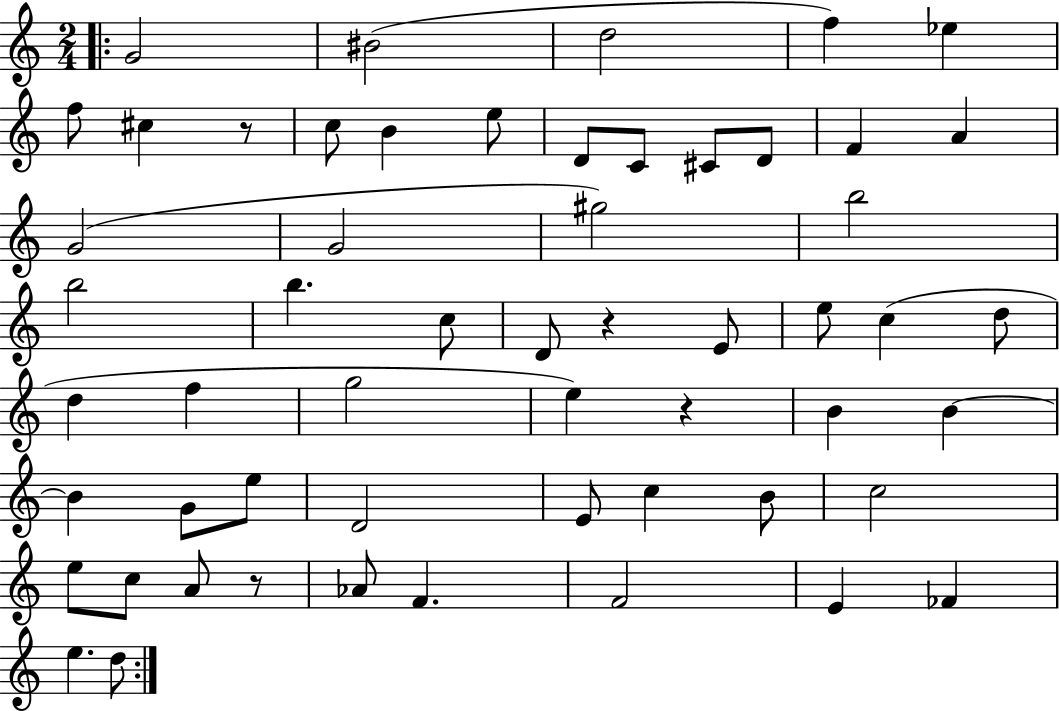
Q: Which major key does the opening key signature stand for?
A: C major